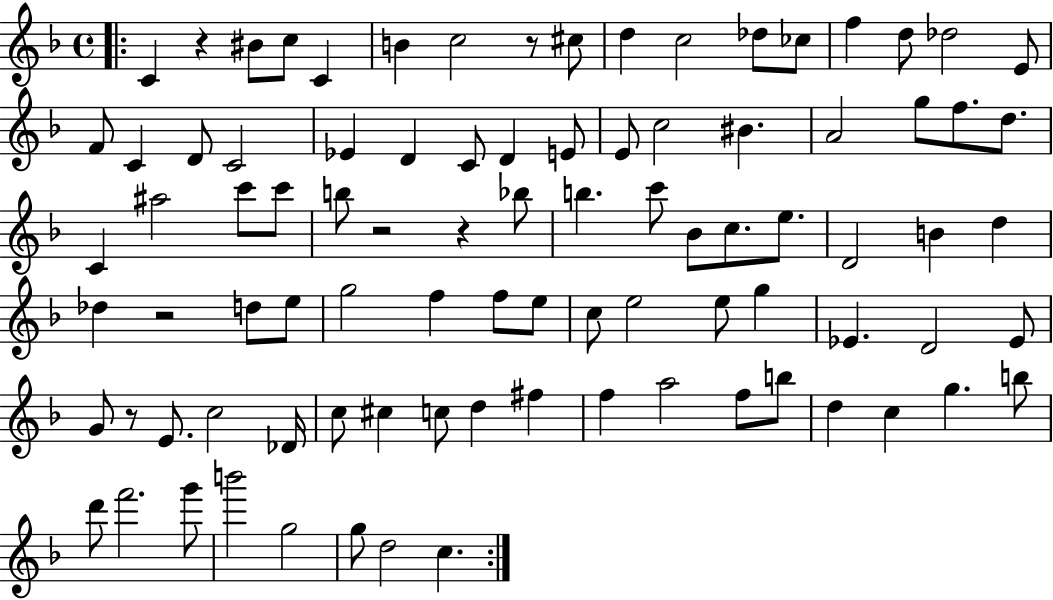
C4/q R/q B#4/e C5/e C4/q B4/q C5/h R/e C#5/e D5/q C5/h Db5/e Cb5/e F5/q D5/e Db5/h E4/e F4/e C4/q D4/e C4/h Eb4/q D4/q C4/e D4/q E4/e E4/e C5/h B#4/q. A4/h G5/e F5/e. D5/e. C4/q A#5/h C6/e C6/e B5/e R/h R/q Bb5/e B5/q. C6/e Bb4/e C5/e. E5/e. D4/h B4/q D5/q Db5/q R/h D5/e E5/e G5/h F5/q F5/e E5/e C5/e E5/h E5/e G5/q Eb4/q. D4/h Eb4/e G4/e R/e E4/e. C5/h Db4/s C5/e C#5/q C5/e D5/q F#5/q F5/q A5/h F5/e B5/e D5/q C5/q G5/q. B5/e D6/e F6/h. G6/e B6/h G5/h G5/e D5/h C5/q.